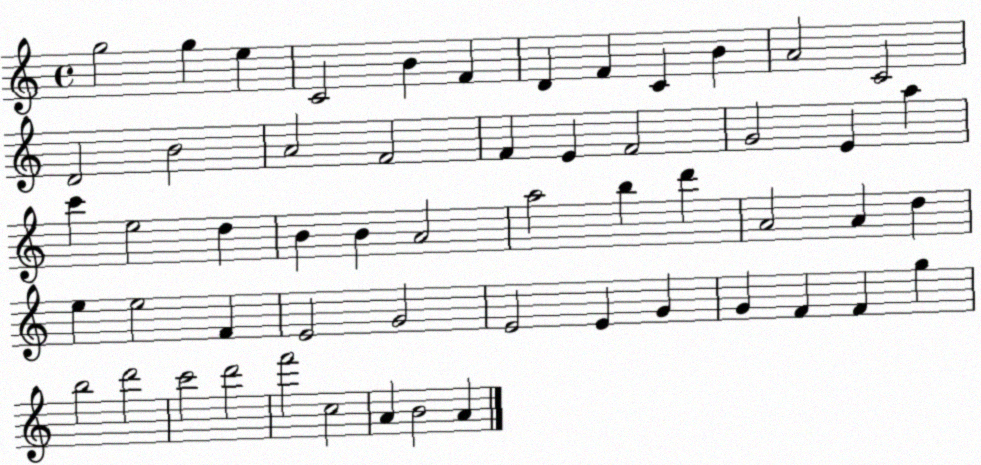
X:1
T:
M:C
L:1/8
K:C
g4 g2 e2 | C4 B2 F2 | D2 F2 C2 B2 | A4 C4 |
D4 B4 | A4 F4 | F2 E2 F4 | G4 E2 a2 |
c'2 e4 d2 | B2 B2 A4 | a4 b2 d'2 | A4 A2 d2 |
e2 e4 F2 | E4 G4 | E4 E2 G2 | G2 F2 F2 g2 |
b4 d'4 | c'4 d'4 | f'4 c4 | A2 B4 A2 |]